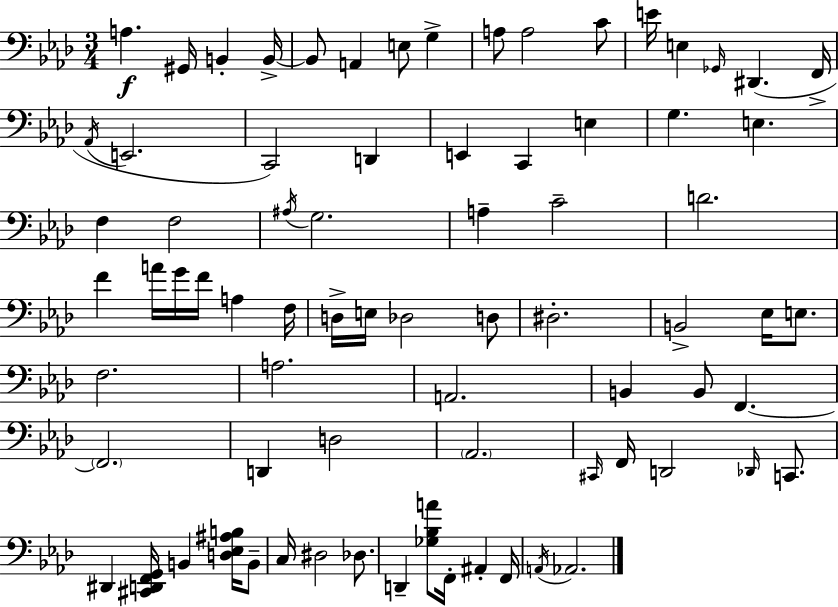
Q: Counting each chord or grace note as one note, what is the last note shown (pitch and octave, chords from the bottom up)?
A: Ab2